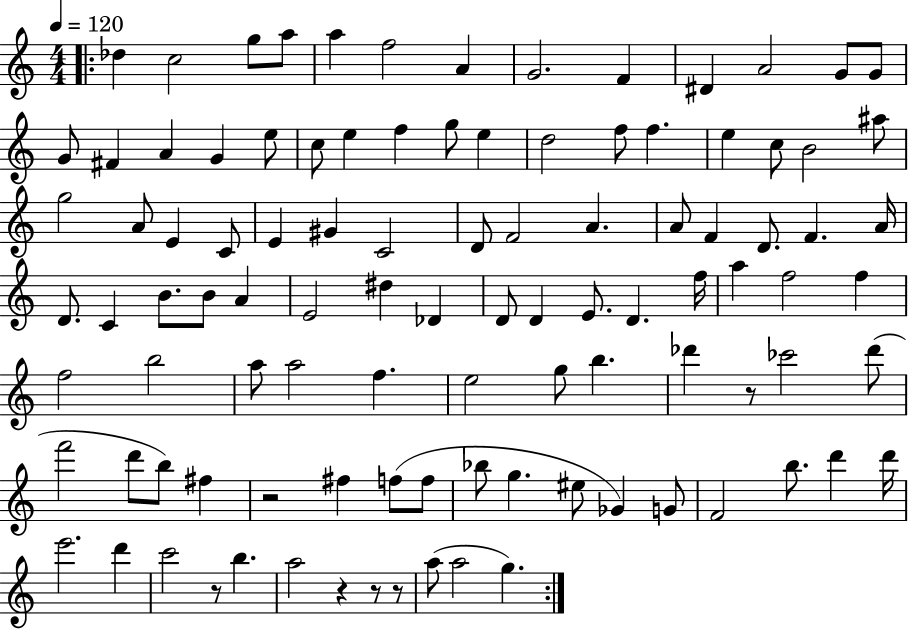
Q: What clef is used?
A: treble